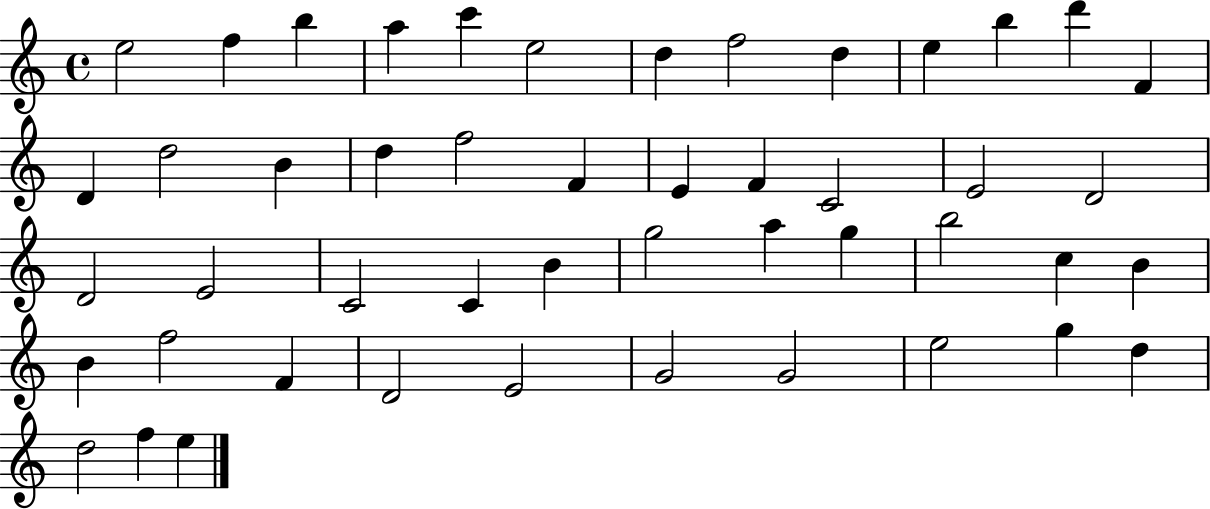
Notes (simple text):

E5/h F5/q B5/q A5/q C6/q E5/h D5/q F5/h D5/q E5/q B5/q D6/q F4/q D4/q D5/h B4/q D5/q F5/h F4/q E4/q F4/q C4/h E4/h D4/h D4/h E4/h C4/h C4/q B4/q G5/h A5/q G5/q B5/h C5/q B4/q B4/q F5/h F4/q D4/h E4/h G4/h G4/h E5/h G5/q D5/q D5/h F5/q E5/q